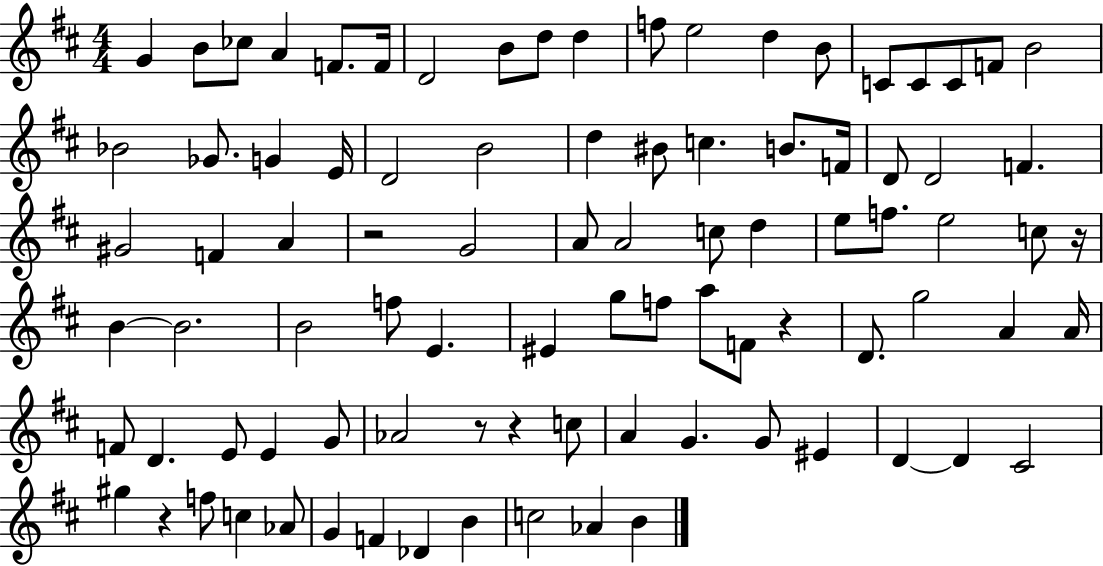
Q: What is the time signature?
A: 4/4